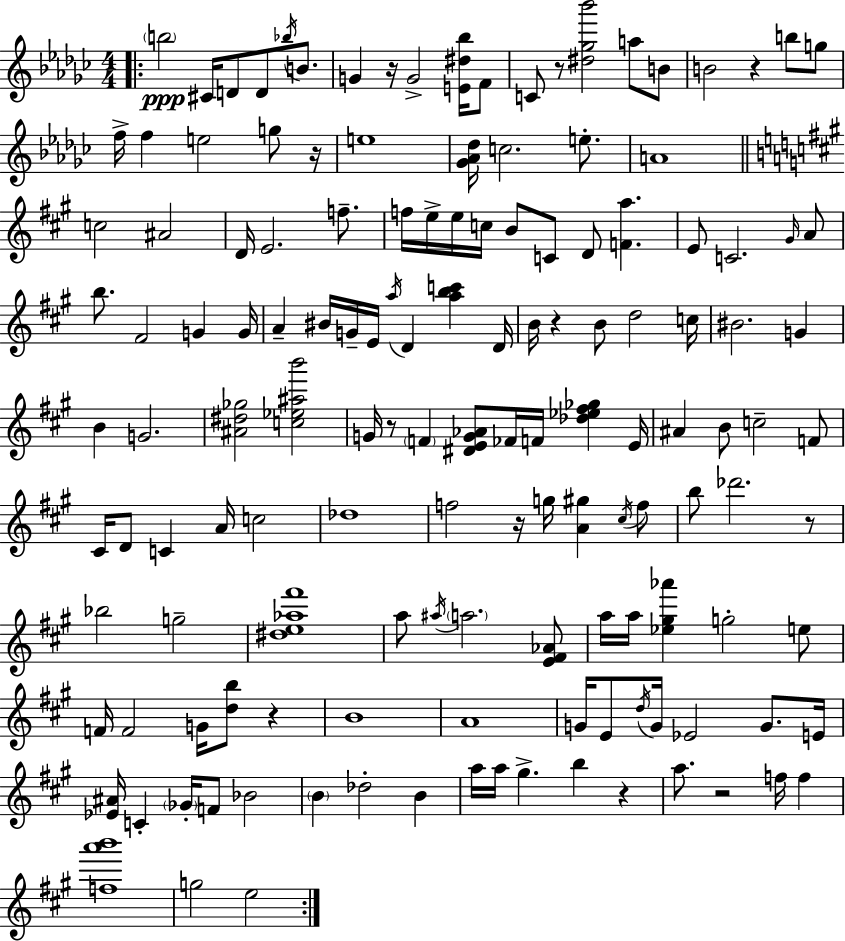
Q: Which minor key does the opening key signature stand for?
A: Eb minor